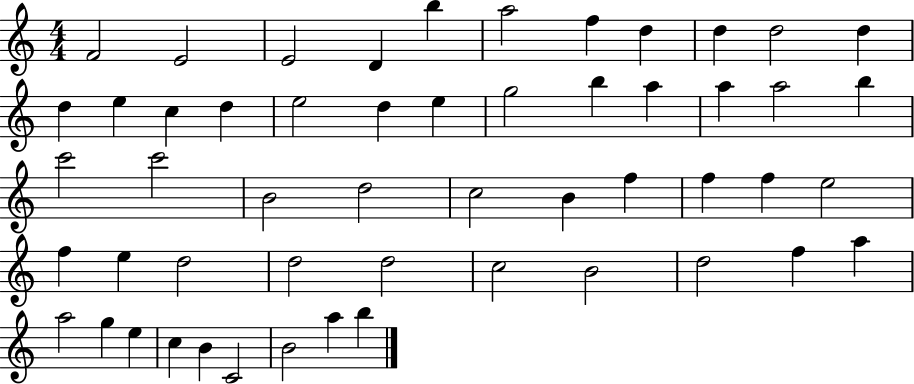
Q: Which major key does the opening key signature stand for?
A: C major